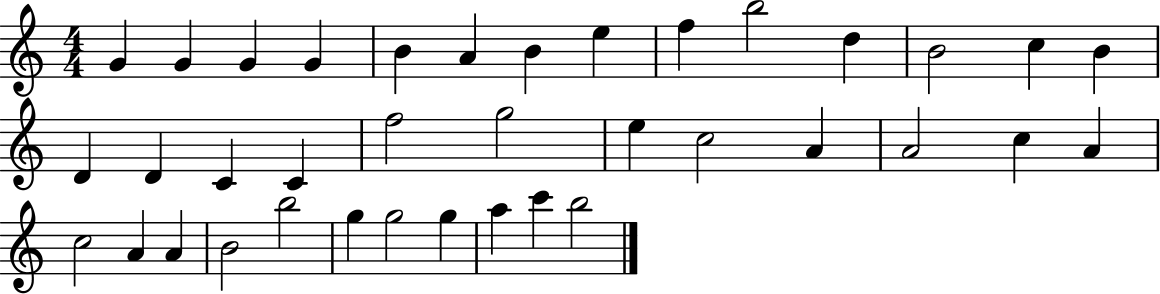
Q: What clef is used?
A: treble